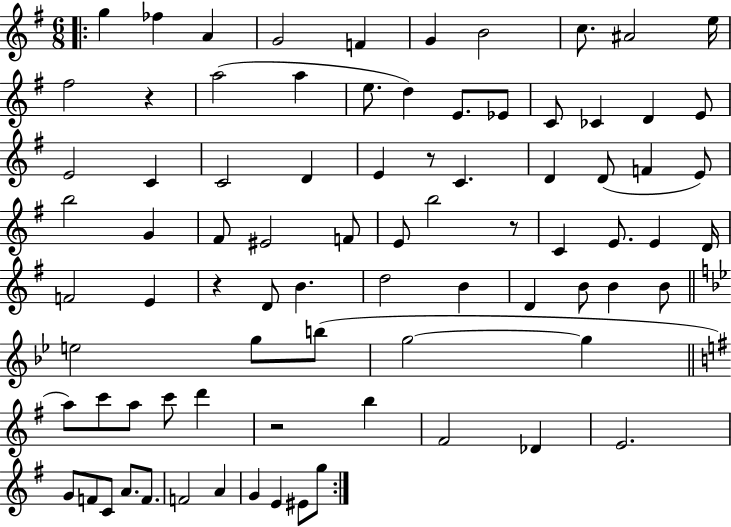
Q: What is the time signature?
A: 6/8